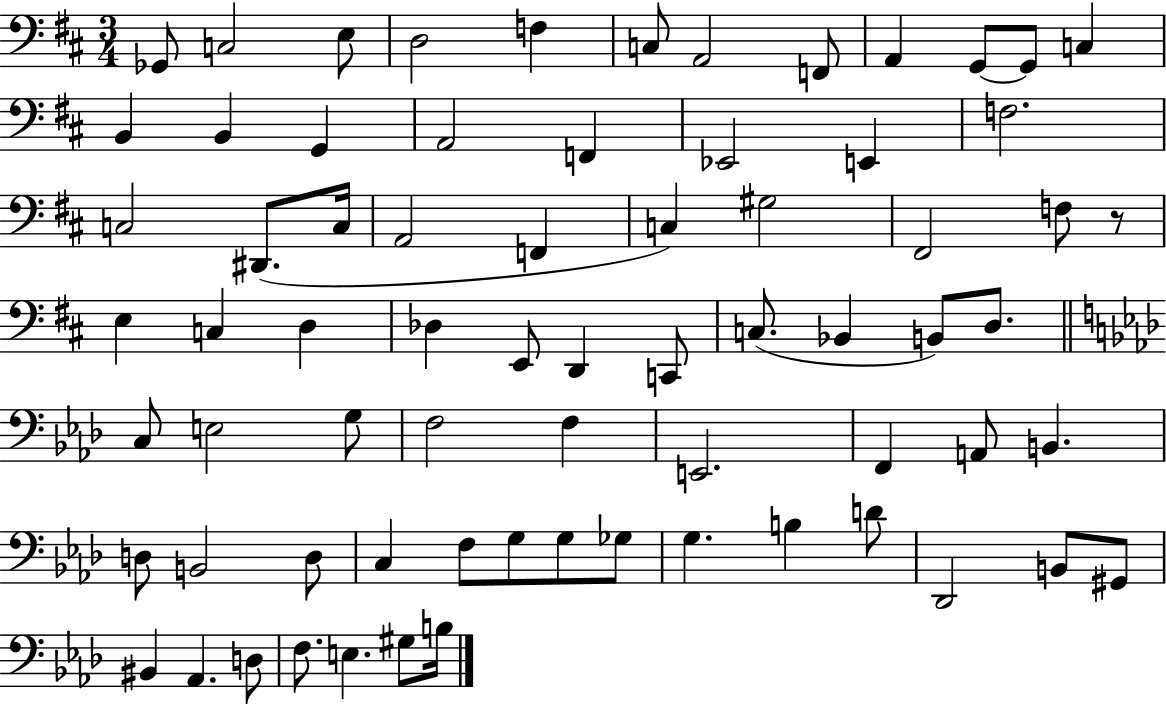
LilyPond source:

{
  \clef bass
  \numericTimeSignature
  \time 3/4
  \key d \major
  ges,8 c2 e8 | d2 f4 | c8 a,2 f,8 | a,4 g,8~ g,8 c4 | \break b,4 b,4 g,4 | a,2 f,4 | ees,2 e,4 | f2. | \break c2 dis,8.( c16 | a,2 f,4 | c4) gis2 | fis,2 f8 r8 | \break e4 c4 d4 | des4 e,8 d,4 c,8 | c8.( bes,4 b,8) d8. | \bar "||" \break \key aes \major c8 e2 g8 | f2 f4 | e,2. | f,4 a,8 b,4. | \break d8 b,2 d8 | c4 f8 g8 g8 ges8 | g4. b4 d'8 | des,2 b,8 gis,8 | \break bis,4 aes,4. d8 | f8. e4. gis8 b16 | \bar "|."
}